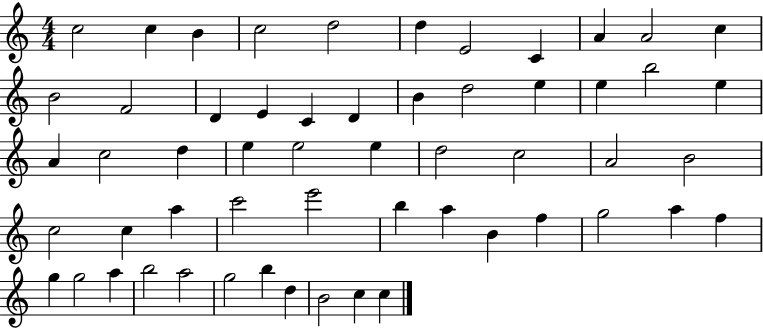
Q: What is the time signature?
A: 4/4